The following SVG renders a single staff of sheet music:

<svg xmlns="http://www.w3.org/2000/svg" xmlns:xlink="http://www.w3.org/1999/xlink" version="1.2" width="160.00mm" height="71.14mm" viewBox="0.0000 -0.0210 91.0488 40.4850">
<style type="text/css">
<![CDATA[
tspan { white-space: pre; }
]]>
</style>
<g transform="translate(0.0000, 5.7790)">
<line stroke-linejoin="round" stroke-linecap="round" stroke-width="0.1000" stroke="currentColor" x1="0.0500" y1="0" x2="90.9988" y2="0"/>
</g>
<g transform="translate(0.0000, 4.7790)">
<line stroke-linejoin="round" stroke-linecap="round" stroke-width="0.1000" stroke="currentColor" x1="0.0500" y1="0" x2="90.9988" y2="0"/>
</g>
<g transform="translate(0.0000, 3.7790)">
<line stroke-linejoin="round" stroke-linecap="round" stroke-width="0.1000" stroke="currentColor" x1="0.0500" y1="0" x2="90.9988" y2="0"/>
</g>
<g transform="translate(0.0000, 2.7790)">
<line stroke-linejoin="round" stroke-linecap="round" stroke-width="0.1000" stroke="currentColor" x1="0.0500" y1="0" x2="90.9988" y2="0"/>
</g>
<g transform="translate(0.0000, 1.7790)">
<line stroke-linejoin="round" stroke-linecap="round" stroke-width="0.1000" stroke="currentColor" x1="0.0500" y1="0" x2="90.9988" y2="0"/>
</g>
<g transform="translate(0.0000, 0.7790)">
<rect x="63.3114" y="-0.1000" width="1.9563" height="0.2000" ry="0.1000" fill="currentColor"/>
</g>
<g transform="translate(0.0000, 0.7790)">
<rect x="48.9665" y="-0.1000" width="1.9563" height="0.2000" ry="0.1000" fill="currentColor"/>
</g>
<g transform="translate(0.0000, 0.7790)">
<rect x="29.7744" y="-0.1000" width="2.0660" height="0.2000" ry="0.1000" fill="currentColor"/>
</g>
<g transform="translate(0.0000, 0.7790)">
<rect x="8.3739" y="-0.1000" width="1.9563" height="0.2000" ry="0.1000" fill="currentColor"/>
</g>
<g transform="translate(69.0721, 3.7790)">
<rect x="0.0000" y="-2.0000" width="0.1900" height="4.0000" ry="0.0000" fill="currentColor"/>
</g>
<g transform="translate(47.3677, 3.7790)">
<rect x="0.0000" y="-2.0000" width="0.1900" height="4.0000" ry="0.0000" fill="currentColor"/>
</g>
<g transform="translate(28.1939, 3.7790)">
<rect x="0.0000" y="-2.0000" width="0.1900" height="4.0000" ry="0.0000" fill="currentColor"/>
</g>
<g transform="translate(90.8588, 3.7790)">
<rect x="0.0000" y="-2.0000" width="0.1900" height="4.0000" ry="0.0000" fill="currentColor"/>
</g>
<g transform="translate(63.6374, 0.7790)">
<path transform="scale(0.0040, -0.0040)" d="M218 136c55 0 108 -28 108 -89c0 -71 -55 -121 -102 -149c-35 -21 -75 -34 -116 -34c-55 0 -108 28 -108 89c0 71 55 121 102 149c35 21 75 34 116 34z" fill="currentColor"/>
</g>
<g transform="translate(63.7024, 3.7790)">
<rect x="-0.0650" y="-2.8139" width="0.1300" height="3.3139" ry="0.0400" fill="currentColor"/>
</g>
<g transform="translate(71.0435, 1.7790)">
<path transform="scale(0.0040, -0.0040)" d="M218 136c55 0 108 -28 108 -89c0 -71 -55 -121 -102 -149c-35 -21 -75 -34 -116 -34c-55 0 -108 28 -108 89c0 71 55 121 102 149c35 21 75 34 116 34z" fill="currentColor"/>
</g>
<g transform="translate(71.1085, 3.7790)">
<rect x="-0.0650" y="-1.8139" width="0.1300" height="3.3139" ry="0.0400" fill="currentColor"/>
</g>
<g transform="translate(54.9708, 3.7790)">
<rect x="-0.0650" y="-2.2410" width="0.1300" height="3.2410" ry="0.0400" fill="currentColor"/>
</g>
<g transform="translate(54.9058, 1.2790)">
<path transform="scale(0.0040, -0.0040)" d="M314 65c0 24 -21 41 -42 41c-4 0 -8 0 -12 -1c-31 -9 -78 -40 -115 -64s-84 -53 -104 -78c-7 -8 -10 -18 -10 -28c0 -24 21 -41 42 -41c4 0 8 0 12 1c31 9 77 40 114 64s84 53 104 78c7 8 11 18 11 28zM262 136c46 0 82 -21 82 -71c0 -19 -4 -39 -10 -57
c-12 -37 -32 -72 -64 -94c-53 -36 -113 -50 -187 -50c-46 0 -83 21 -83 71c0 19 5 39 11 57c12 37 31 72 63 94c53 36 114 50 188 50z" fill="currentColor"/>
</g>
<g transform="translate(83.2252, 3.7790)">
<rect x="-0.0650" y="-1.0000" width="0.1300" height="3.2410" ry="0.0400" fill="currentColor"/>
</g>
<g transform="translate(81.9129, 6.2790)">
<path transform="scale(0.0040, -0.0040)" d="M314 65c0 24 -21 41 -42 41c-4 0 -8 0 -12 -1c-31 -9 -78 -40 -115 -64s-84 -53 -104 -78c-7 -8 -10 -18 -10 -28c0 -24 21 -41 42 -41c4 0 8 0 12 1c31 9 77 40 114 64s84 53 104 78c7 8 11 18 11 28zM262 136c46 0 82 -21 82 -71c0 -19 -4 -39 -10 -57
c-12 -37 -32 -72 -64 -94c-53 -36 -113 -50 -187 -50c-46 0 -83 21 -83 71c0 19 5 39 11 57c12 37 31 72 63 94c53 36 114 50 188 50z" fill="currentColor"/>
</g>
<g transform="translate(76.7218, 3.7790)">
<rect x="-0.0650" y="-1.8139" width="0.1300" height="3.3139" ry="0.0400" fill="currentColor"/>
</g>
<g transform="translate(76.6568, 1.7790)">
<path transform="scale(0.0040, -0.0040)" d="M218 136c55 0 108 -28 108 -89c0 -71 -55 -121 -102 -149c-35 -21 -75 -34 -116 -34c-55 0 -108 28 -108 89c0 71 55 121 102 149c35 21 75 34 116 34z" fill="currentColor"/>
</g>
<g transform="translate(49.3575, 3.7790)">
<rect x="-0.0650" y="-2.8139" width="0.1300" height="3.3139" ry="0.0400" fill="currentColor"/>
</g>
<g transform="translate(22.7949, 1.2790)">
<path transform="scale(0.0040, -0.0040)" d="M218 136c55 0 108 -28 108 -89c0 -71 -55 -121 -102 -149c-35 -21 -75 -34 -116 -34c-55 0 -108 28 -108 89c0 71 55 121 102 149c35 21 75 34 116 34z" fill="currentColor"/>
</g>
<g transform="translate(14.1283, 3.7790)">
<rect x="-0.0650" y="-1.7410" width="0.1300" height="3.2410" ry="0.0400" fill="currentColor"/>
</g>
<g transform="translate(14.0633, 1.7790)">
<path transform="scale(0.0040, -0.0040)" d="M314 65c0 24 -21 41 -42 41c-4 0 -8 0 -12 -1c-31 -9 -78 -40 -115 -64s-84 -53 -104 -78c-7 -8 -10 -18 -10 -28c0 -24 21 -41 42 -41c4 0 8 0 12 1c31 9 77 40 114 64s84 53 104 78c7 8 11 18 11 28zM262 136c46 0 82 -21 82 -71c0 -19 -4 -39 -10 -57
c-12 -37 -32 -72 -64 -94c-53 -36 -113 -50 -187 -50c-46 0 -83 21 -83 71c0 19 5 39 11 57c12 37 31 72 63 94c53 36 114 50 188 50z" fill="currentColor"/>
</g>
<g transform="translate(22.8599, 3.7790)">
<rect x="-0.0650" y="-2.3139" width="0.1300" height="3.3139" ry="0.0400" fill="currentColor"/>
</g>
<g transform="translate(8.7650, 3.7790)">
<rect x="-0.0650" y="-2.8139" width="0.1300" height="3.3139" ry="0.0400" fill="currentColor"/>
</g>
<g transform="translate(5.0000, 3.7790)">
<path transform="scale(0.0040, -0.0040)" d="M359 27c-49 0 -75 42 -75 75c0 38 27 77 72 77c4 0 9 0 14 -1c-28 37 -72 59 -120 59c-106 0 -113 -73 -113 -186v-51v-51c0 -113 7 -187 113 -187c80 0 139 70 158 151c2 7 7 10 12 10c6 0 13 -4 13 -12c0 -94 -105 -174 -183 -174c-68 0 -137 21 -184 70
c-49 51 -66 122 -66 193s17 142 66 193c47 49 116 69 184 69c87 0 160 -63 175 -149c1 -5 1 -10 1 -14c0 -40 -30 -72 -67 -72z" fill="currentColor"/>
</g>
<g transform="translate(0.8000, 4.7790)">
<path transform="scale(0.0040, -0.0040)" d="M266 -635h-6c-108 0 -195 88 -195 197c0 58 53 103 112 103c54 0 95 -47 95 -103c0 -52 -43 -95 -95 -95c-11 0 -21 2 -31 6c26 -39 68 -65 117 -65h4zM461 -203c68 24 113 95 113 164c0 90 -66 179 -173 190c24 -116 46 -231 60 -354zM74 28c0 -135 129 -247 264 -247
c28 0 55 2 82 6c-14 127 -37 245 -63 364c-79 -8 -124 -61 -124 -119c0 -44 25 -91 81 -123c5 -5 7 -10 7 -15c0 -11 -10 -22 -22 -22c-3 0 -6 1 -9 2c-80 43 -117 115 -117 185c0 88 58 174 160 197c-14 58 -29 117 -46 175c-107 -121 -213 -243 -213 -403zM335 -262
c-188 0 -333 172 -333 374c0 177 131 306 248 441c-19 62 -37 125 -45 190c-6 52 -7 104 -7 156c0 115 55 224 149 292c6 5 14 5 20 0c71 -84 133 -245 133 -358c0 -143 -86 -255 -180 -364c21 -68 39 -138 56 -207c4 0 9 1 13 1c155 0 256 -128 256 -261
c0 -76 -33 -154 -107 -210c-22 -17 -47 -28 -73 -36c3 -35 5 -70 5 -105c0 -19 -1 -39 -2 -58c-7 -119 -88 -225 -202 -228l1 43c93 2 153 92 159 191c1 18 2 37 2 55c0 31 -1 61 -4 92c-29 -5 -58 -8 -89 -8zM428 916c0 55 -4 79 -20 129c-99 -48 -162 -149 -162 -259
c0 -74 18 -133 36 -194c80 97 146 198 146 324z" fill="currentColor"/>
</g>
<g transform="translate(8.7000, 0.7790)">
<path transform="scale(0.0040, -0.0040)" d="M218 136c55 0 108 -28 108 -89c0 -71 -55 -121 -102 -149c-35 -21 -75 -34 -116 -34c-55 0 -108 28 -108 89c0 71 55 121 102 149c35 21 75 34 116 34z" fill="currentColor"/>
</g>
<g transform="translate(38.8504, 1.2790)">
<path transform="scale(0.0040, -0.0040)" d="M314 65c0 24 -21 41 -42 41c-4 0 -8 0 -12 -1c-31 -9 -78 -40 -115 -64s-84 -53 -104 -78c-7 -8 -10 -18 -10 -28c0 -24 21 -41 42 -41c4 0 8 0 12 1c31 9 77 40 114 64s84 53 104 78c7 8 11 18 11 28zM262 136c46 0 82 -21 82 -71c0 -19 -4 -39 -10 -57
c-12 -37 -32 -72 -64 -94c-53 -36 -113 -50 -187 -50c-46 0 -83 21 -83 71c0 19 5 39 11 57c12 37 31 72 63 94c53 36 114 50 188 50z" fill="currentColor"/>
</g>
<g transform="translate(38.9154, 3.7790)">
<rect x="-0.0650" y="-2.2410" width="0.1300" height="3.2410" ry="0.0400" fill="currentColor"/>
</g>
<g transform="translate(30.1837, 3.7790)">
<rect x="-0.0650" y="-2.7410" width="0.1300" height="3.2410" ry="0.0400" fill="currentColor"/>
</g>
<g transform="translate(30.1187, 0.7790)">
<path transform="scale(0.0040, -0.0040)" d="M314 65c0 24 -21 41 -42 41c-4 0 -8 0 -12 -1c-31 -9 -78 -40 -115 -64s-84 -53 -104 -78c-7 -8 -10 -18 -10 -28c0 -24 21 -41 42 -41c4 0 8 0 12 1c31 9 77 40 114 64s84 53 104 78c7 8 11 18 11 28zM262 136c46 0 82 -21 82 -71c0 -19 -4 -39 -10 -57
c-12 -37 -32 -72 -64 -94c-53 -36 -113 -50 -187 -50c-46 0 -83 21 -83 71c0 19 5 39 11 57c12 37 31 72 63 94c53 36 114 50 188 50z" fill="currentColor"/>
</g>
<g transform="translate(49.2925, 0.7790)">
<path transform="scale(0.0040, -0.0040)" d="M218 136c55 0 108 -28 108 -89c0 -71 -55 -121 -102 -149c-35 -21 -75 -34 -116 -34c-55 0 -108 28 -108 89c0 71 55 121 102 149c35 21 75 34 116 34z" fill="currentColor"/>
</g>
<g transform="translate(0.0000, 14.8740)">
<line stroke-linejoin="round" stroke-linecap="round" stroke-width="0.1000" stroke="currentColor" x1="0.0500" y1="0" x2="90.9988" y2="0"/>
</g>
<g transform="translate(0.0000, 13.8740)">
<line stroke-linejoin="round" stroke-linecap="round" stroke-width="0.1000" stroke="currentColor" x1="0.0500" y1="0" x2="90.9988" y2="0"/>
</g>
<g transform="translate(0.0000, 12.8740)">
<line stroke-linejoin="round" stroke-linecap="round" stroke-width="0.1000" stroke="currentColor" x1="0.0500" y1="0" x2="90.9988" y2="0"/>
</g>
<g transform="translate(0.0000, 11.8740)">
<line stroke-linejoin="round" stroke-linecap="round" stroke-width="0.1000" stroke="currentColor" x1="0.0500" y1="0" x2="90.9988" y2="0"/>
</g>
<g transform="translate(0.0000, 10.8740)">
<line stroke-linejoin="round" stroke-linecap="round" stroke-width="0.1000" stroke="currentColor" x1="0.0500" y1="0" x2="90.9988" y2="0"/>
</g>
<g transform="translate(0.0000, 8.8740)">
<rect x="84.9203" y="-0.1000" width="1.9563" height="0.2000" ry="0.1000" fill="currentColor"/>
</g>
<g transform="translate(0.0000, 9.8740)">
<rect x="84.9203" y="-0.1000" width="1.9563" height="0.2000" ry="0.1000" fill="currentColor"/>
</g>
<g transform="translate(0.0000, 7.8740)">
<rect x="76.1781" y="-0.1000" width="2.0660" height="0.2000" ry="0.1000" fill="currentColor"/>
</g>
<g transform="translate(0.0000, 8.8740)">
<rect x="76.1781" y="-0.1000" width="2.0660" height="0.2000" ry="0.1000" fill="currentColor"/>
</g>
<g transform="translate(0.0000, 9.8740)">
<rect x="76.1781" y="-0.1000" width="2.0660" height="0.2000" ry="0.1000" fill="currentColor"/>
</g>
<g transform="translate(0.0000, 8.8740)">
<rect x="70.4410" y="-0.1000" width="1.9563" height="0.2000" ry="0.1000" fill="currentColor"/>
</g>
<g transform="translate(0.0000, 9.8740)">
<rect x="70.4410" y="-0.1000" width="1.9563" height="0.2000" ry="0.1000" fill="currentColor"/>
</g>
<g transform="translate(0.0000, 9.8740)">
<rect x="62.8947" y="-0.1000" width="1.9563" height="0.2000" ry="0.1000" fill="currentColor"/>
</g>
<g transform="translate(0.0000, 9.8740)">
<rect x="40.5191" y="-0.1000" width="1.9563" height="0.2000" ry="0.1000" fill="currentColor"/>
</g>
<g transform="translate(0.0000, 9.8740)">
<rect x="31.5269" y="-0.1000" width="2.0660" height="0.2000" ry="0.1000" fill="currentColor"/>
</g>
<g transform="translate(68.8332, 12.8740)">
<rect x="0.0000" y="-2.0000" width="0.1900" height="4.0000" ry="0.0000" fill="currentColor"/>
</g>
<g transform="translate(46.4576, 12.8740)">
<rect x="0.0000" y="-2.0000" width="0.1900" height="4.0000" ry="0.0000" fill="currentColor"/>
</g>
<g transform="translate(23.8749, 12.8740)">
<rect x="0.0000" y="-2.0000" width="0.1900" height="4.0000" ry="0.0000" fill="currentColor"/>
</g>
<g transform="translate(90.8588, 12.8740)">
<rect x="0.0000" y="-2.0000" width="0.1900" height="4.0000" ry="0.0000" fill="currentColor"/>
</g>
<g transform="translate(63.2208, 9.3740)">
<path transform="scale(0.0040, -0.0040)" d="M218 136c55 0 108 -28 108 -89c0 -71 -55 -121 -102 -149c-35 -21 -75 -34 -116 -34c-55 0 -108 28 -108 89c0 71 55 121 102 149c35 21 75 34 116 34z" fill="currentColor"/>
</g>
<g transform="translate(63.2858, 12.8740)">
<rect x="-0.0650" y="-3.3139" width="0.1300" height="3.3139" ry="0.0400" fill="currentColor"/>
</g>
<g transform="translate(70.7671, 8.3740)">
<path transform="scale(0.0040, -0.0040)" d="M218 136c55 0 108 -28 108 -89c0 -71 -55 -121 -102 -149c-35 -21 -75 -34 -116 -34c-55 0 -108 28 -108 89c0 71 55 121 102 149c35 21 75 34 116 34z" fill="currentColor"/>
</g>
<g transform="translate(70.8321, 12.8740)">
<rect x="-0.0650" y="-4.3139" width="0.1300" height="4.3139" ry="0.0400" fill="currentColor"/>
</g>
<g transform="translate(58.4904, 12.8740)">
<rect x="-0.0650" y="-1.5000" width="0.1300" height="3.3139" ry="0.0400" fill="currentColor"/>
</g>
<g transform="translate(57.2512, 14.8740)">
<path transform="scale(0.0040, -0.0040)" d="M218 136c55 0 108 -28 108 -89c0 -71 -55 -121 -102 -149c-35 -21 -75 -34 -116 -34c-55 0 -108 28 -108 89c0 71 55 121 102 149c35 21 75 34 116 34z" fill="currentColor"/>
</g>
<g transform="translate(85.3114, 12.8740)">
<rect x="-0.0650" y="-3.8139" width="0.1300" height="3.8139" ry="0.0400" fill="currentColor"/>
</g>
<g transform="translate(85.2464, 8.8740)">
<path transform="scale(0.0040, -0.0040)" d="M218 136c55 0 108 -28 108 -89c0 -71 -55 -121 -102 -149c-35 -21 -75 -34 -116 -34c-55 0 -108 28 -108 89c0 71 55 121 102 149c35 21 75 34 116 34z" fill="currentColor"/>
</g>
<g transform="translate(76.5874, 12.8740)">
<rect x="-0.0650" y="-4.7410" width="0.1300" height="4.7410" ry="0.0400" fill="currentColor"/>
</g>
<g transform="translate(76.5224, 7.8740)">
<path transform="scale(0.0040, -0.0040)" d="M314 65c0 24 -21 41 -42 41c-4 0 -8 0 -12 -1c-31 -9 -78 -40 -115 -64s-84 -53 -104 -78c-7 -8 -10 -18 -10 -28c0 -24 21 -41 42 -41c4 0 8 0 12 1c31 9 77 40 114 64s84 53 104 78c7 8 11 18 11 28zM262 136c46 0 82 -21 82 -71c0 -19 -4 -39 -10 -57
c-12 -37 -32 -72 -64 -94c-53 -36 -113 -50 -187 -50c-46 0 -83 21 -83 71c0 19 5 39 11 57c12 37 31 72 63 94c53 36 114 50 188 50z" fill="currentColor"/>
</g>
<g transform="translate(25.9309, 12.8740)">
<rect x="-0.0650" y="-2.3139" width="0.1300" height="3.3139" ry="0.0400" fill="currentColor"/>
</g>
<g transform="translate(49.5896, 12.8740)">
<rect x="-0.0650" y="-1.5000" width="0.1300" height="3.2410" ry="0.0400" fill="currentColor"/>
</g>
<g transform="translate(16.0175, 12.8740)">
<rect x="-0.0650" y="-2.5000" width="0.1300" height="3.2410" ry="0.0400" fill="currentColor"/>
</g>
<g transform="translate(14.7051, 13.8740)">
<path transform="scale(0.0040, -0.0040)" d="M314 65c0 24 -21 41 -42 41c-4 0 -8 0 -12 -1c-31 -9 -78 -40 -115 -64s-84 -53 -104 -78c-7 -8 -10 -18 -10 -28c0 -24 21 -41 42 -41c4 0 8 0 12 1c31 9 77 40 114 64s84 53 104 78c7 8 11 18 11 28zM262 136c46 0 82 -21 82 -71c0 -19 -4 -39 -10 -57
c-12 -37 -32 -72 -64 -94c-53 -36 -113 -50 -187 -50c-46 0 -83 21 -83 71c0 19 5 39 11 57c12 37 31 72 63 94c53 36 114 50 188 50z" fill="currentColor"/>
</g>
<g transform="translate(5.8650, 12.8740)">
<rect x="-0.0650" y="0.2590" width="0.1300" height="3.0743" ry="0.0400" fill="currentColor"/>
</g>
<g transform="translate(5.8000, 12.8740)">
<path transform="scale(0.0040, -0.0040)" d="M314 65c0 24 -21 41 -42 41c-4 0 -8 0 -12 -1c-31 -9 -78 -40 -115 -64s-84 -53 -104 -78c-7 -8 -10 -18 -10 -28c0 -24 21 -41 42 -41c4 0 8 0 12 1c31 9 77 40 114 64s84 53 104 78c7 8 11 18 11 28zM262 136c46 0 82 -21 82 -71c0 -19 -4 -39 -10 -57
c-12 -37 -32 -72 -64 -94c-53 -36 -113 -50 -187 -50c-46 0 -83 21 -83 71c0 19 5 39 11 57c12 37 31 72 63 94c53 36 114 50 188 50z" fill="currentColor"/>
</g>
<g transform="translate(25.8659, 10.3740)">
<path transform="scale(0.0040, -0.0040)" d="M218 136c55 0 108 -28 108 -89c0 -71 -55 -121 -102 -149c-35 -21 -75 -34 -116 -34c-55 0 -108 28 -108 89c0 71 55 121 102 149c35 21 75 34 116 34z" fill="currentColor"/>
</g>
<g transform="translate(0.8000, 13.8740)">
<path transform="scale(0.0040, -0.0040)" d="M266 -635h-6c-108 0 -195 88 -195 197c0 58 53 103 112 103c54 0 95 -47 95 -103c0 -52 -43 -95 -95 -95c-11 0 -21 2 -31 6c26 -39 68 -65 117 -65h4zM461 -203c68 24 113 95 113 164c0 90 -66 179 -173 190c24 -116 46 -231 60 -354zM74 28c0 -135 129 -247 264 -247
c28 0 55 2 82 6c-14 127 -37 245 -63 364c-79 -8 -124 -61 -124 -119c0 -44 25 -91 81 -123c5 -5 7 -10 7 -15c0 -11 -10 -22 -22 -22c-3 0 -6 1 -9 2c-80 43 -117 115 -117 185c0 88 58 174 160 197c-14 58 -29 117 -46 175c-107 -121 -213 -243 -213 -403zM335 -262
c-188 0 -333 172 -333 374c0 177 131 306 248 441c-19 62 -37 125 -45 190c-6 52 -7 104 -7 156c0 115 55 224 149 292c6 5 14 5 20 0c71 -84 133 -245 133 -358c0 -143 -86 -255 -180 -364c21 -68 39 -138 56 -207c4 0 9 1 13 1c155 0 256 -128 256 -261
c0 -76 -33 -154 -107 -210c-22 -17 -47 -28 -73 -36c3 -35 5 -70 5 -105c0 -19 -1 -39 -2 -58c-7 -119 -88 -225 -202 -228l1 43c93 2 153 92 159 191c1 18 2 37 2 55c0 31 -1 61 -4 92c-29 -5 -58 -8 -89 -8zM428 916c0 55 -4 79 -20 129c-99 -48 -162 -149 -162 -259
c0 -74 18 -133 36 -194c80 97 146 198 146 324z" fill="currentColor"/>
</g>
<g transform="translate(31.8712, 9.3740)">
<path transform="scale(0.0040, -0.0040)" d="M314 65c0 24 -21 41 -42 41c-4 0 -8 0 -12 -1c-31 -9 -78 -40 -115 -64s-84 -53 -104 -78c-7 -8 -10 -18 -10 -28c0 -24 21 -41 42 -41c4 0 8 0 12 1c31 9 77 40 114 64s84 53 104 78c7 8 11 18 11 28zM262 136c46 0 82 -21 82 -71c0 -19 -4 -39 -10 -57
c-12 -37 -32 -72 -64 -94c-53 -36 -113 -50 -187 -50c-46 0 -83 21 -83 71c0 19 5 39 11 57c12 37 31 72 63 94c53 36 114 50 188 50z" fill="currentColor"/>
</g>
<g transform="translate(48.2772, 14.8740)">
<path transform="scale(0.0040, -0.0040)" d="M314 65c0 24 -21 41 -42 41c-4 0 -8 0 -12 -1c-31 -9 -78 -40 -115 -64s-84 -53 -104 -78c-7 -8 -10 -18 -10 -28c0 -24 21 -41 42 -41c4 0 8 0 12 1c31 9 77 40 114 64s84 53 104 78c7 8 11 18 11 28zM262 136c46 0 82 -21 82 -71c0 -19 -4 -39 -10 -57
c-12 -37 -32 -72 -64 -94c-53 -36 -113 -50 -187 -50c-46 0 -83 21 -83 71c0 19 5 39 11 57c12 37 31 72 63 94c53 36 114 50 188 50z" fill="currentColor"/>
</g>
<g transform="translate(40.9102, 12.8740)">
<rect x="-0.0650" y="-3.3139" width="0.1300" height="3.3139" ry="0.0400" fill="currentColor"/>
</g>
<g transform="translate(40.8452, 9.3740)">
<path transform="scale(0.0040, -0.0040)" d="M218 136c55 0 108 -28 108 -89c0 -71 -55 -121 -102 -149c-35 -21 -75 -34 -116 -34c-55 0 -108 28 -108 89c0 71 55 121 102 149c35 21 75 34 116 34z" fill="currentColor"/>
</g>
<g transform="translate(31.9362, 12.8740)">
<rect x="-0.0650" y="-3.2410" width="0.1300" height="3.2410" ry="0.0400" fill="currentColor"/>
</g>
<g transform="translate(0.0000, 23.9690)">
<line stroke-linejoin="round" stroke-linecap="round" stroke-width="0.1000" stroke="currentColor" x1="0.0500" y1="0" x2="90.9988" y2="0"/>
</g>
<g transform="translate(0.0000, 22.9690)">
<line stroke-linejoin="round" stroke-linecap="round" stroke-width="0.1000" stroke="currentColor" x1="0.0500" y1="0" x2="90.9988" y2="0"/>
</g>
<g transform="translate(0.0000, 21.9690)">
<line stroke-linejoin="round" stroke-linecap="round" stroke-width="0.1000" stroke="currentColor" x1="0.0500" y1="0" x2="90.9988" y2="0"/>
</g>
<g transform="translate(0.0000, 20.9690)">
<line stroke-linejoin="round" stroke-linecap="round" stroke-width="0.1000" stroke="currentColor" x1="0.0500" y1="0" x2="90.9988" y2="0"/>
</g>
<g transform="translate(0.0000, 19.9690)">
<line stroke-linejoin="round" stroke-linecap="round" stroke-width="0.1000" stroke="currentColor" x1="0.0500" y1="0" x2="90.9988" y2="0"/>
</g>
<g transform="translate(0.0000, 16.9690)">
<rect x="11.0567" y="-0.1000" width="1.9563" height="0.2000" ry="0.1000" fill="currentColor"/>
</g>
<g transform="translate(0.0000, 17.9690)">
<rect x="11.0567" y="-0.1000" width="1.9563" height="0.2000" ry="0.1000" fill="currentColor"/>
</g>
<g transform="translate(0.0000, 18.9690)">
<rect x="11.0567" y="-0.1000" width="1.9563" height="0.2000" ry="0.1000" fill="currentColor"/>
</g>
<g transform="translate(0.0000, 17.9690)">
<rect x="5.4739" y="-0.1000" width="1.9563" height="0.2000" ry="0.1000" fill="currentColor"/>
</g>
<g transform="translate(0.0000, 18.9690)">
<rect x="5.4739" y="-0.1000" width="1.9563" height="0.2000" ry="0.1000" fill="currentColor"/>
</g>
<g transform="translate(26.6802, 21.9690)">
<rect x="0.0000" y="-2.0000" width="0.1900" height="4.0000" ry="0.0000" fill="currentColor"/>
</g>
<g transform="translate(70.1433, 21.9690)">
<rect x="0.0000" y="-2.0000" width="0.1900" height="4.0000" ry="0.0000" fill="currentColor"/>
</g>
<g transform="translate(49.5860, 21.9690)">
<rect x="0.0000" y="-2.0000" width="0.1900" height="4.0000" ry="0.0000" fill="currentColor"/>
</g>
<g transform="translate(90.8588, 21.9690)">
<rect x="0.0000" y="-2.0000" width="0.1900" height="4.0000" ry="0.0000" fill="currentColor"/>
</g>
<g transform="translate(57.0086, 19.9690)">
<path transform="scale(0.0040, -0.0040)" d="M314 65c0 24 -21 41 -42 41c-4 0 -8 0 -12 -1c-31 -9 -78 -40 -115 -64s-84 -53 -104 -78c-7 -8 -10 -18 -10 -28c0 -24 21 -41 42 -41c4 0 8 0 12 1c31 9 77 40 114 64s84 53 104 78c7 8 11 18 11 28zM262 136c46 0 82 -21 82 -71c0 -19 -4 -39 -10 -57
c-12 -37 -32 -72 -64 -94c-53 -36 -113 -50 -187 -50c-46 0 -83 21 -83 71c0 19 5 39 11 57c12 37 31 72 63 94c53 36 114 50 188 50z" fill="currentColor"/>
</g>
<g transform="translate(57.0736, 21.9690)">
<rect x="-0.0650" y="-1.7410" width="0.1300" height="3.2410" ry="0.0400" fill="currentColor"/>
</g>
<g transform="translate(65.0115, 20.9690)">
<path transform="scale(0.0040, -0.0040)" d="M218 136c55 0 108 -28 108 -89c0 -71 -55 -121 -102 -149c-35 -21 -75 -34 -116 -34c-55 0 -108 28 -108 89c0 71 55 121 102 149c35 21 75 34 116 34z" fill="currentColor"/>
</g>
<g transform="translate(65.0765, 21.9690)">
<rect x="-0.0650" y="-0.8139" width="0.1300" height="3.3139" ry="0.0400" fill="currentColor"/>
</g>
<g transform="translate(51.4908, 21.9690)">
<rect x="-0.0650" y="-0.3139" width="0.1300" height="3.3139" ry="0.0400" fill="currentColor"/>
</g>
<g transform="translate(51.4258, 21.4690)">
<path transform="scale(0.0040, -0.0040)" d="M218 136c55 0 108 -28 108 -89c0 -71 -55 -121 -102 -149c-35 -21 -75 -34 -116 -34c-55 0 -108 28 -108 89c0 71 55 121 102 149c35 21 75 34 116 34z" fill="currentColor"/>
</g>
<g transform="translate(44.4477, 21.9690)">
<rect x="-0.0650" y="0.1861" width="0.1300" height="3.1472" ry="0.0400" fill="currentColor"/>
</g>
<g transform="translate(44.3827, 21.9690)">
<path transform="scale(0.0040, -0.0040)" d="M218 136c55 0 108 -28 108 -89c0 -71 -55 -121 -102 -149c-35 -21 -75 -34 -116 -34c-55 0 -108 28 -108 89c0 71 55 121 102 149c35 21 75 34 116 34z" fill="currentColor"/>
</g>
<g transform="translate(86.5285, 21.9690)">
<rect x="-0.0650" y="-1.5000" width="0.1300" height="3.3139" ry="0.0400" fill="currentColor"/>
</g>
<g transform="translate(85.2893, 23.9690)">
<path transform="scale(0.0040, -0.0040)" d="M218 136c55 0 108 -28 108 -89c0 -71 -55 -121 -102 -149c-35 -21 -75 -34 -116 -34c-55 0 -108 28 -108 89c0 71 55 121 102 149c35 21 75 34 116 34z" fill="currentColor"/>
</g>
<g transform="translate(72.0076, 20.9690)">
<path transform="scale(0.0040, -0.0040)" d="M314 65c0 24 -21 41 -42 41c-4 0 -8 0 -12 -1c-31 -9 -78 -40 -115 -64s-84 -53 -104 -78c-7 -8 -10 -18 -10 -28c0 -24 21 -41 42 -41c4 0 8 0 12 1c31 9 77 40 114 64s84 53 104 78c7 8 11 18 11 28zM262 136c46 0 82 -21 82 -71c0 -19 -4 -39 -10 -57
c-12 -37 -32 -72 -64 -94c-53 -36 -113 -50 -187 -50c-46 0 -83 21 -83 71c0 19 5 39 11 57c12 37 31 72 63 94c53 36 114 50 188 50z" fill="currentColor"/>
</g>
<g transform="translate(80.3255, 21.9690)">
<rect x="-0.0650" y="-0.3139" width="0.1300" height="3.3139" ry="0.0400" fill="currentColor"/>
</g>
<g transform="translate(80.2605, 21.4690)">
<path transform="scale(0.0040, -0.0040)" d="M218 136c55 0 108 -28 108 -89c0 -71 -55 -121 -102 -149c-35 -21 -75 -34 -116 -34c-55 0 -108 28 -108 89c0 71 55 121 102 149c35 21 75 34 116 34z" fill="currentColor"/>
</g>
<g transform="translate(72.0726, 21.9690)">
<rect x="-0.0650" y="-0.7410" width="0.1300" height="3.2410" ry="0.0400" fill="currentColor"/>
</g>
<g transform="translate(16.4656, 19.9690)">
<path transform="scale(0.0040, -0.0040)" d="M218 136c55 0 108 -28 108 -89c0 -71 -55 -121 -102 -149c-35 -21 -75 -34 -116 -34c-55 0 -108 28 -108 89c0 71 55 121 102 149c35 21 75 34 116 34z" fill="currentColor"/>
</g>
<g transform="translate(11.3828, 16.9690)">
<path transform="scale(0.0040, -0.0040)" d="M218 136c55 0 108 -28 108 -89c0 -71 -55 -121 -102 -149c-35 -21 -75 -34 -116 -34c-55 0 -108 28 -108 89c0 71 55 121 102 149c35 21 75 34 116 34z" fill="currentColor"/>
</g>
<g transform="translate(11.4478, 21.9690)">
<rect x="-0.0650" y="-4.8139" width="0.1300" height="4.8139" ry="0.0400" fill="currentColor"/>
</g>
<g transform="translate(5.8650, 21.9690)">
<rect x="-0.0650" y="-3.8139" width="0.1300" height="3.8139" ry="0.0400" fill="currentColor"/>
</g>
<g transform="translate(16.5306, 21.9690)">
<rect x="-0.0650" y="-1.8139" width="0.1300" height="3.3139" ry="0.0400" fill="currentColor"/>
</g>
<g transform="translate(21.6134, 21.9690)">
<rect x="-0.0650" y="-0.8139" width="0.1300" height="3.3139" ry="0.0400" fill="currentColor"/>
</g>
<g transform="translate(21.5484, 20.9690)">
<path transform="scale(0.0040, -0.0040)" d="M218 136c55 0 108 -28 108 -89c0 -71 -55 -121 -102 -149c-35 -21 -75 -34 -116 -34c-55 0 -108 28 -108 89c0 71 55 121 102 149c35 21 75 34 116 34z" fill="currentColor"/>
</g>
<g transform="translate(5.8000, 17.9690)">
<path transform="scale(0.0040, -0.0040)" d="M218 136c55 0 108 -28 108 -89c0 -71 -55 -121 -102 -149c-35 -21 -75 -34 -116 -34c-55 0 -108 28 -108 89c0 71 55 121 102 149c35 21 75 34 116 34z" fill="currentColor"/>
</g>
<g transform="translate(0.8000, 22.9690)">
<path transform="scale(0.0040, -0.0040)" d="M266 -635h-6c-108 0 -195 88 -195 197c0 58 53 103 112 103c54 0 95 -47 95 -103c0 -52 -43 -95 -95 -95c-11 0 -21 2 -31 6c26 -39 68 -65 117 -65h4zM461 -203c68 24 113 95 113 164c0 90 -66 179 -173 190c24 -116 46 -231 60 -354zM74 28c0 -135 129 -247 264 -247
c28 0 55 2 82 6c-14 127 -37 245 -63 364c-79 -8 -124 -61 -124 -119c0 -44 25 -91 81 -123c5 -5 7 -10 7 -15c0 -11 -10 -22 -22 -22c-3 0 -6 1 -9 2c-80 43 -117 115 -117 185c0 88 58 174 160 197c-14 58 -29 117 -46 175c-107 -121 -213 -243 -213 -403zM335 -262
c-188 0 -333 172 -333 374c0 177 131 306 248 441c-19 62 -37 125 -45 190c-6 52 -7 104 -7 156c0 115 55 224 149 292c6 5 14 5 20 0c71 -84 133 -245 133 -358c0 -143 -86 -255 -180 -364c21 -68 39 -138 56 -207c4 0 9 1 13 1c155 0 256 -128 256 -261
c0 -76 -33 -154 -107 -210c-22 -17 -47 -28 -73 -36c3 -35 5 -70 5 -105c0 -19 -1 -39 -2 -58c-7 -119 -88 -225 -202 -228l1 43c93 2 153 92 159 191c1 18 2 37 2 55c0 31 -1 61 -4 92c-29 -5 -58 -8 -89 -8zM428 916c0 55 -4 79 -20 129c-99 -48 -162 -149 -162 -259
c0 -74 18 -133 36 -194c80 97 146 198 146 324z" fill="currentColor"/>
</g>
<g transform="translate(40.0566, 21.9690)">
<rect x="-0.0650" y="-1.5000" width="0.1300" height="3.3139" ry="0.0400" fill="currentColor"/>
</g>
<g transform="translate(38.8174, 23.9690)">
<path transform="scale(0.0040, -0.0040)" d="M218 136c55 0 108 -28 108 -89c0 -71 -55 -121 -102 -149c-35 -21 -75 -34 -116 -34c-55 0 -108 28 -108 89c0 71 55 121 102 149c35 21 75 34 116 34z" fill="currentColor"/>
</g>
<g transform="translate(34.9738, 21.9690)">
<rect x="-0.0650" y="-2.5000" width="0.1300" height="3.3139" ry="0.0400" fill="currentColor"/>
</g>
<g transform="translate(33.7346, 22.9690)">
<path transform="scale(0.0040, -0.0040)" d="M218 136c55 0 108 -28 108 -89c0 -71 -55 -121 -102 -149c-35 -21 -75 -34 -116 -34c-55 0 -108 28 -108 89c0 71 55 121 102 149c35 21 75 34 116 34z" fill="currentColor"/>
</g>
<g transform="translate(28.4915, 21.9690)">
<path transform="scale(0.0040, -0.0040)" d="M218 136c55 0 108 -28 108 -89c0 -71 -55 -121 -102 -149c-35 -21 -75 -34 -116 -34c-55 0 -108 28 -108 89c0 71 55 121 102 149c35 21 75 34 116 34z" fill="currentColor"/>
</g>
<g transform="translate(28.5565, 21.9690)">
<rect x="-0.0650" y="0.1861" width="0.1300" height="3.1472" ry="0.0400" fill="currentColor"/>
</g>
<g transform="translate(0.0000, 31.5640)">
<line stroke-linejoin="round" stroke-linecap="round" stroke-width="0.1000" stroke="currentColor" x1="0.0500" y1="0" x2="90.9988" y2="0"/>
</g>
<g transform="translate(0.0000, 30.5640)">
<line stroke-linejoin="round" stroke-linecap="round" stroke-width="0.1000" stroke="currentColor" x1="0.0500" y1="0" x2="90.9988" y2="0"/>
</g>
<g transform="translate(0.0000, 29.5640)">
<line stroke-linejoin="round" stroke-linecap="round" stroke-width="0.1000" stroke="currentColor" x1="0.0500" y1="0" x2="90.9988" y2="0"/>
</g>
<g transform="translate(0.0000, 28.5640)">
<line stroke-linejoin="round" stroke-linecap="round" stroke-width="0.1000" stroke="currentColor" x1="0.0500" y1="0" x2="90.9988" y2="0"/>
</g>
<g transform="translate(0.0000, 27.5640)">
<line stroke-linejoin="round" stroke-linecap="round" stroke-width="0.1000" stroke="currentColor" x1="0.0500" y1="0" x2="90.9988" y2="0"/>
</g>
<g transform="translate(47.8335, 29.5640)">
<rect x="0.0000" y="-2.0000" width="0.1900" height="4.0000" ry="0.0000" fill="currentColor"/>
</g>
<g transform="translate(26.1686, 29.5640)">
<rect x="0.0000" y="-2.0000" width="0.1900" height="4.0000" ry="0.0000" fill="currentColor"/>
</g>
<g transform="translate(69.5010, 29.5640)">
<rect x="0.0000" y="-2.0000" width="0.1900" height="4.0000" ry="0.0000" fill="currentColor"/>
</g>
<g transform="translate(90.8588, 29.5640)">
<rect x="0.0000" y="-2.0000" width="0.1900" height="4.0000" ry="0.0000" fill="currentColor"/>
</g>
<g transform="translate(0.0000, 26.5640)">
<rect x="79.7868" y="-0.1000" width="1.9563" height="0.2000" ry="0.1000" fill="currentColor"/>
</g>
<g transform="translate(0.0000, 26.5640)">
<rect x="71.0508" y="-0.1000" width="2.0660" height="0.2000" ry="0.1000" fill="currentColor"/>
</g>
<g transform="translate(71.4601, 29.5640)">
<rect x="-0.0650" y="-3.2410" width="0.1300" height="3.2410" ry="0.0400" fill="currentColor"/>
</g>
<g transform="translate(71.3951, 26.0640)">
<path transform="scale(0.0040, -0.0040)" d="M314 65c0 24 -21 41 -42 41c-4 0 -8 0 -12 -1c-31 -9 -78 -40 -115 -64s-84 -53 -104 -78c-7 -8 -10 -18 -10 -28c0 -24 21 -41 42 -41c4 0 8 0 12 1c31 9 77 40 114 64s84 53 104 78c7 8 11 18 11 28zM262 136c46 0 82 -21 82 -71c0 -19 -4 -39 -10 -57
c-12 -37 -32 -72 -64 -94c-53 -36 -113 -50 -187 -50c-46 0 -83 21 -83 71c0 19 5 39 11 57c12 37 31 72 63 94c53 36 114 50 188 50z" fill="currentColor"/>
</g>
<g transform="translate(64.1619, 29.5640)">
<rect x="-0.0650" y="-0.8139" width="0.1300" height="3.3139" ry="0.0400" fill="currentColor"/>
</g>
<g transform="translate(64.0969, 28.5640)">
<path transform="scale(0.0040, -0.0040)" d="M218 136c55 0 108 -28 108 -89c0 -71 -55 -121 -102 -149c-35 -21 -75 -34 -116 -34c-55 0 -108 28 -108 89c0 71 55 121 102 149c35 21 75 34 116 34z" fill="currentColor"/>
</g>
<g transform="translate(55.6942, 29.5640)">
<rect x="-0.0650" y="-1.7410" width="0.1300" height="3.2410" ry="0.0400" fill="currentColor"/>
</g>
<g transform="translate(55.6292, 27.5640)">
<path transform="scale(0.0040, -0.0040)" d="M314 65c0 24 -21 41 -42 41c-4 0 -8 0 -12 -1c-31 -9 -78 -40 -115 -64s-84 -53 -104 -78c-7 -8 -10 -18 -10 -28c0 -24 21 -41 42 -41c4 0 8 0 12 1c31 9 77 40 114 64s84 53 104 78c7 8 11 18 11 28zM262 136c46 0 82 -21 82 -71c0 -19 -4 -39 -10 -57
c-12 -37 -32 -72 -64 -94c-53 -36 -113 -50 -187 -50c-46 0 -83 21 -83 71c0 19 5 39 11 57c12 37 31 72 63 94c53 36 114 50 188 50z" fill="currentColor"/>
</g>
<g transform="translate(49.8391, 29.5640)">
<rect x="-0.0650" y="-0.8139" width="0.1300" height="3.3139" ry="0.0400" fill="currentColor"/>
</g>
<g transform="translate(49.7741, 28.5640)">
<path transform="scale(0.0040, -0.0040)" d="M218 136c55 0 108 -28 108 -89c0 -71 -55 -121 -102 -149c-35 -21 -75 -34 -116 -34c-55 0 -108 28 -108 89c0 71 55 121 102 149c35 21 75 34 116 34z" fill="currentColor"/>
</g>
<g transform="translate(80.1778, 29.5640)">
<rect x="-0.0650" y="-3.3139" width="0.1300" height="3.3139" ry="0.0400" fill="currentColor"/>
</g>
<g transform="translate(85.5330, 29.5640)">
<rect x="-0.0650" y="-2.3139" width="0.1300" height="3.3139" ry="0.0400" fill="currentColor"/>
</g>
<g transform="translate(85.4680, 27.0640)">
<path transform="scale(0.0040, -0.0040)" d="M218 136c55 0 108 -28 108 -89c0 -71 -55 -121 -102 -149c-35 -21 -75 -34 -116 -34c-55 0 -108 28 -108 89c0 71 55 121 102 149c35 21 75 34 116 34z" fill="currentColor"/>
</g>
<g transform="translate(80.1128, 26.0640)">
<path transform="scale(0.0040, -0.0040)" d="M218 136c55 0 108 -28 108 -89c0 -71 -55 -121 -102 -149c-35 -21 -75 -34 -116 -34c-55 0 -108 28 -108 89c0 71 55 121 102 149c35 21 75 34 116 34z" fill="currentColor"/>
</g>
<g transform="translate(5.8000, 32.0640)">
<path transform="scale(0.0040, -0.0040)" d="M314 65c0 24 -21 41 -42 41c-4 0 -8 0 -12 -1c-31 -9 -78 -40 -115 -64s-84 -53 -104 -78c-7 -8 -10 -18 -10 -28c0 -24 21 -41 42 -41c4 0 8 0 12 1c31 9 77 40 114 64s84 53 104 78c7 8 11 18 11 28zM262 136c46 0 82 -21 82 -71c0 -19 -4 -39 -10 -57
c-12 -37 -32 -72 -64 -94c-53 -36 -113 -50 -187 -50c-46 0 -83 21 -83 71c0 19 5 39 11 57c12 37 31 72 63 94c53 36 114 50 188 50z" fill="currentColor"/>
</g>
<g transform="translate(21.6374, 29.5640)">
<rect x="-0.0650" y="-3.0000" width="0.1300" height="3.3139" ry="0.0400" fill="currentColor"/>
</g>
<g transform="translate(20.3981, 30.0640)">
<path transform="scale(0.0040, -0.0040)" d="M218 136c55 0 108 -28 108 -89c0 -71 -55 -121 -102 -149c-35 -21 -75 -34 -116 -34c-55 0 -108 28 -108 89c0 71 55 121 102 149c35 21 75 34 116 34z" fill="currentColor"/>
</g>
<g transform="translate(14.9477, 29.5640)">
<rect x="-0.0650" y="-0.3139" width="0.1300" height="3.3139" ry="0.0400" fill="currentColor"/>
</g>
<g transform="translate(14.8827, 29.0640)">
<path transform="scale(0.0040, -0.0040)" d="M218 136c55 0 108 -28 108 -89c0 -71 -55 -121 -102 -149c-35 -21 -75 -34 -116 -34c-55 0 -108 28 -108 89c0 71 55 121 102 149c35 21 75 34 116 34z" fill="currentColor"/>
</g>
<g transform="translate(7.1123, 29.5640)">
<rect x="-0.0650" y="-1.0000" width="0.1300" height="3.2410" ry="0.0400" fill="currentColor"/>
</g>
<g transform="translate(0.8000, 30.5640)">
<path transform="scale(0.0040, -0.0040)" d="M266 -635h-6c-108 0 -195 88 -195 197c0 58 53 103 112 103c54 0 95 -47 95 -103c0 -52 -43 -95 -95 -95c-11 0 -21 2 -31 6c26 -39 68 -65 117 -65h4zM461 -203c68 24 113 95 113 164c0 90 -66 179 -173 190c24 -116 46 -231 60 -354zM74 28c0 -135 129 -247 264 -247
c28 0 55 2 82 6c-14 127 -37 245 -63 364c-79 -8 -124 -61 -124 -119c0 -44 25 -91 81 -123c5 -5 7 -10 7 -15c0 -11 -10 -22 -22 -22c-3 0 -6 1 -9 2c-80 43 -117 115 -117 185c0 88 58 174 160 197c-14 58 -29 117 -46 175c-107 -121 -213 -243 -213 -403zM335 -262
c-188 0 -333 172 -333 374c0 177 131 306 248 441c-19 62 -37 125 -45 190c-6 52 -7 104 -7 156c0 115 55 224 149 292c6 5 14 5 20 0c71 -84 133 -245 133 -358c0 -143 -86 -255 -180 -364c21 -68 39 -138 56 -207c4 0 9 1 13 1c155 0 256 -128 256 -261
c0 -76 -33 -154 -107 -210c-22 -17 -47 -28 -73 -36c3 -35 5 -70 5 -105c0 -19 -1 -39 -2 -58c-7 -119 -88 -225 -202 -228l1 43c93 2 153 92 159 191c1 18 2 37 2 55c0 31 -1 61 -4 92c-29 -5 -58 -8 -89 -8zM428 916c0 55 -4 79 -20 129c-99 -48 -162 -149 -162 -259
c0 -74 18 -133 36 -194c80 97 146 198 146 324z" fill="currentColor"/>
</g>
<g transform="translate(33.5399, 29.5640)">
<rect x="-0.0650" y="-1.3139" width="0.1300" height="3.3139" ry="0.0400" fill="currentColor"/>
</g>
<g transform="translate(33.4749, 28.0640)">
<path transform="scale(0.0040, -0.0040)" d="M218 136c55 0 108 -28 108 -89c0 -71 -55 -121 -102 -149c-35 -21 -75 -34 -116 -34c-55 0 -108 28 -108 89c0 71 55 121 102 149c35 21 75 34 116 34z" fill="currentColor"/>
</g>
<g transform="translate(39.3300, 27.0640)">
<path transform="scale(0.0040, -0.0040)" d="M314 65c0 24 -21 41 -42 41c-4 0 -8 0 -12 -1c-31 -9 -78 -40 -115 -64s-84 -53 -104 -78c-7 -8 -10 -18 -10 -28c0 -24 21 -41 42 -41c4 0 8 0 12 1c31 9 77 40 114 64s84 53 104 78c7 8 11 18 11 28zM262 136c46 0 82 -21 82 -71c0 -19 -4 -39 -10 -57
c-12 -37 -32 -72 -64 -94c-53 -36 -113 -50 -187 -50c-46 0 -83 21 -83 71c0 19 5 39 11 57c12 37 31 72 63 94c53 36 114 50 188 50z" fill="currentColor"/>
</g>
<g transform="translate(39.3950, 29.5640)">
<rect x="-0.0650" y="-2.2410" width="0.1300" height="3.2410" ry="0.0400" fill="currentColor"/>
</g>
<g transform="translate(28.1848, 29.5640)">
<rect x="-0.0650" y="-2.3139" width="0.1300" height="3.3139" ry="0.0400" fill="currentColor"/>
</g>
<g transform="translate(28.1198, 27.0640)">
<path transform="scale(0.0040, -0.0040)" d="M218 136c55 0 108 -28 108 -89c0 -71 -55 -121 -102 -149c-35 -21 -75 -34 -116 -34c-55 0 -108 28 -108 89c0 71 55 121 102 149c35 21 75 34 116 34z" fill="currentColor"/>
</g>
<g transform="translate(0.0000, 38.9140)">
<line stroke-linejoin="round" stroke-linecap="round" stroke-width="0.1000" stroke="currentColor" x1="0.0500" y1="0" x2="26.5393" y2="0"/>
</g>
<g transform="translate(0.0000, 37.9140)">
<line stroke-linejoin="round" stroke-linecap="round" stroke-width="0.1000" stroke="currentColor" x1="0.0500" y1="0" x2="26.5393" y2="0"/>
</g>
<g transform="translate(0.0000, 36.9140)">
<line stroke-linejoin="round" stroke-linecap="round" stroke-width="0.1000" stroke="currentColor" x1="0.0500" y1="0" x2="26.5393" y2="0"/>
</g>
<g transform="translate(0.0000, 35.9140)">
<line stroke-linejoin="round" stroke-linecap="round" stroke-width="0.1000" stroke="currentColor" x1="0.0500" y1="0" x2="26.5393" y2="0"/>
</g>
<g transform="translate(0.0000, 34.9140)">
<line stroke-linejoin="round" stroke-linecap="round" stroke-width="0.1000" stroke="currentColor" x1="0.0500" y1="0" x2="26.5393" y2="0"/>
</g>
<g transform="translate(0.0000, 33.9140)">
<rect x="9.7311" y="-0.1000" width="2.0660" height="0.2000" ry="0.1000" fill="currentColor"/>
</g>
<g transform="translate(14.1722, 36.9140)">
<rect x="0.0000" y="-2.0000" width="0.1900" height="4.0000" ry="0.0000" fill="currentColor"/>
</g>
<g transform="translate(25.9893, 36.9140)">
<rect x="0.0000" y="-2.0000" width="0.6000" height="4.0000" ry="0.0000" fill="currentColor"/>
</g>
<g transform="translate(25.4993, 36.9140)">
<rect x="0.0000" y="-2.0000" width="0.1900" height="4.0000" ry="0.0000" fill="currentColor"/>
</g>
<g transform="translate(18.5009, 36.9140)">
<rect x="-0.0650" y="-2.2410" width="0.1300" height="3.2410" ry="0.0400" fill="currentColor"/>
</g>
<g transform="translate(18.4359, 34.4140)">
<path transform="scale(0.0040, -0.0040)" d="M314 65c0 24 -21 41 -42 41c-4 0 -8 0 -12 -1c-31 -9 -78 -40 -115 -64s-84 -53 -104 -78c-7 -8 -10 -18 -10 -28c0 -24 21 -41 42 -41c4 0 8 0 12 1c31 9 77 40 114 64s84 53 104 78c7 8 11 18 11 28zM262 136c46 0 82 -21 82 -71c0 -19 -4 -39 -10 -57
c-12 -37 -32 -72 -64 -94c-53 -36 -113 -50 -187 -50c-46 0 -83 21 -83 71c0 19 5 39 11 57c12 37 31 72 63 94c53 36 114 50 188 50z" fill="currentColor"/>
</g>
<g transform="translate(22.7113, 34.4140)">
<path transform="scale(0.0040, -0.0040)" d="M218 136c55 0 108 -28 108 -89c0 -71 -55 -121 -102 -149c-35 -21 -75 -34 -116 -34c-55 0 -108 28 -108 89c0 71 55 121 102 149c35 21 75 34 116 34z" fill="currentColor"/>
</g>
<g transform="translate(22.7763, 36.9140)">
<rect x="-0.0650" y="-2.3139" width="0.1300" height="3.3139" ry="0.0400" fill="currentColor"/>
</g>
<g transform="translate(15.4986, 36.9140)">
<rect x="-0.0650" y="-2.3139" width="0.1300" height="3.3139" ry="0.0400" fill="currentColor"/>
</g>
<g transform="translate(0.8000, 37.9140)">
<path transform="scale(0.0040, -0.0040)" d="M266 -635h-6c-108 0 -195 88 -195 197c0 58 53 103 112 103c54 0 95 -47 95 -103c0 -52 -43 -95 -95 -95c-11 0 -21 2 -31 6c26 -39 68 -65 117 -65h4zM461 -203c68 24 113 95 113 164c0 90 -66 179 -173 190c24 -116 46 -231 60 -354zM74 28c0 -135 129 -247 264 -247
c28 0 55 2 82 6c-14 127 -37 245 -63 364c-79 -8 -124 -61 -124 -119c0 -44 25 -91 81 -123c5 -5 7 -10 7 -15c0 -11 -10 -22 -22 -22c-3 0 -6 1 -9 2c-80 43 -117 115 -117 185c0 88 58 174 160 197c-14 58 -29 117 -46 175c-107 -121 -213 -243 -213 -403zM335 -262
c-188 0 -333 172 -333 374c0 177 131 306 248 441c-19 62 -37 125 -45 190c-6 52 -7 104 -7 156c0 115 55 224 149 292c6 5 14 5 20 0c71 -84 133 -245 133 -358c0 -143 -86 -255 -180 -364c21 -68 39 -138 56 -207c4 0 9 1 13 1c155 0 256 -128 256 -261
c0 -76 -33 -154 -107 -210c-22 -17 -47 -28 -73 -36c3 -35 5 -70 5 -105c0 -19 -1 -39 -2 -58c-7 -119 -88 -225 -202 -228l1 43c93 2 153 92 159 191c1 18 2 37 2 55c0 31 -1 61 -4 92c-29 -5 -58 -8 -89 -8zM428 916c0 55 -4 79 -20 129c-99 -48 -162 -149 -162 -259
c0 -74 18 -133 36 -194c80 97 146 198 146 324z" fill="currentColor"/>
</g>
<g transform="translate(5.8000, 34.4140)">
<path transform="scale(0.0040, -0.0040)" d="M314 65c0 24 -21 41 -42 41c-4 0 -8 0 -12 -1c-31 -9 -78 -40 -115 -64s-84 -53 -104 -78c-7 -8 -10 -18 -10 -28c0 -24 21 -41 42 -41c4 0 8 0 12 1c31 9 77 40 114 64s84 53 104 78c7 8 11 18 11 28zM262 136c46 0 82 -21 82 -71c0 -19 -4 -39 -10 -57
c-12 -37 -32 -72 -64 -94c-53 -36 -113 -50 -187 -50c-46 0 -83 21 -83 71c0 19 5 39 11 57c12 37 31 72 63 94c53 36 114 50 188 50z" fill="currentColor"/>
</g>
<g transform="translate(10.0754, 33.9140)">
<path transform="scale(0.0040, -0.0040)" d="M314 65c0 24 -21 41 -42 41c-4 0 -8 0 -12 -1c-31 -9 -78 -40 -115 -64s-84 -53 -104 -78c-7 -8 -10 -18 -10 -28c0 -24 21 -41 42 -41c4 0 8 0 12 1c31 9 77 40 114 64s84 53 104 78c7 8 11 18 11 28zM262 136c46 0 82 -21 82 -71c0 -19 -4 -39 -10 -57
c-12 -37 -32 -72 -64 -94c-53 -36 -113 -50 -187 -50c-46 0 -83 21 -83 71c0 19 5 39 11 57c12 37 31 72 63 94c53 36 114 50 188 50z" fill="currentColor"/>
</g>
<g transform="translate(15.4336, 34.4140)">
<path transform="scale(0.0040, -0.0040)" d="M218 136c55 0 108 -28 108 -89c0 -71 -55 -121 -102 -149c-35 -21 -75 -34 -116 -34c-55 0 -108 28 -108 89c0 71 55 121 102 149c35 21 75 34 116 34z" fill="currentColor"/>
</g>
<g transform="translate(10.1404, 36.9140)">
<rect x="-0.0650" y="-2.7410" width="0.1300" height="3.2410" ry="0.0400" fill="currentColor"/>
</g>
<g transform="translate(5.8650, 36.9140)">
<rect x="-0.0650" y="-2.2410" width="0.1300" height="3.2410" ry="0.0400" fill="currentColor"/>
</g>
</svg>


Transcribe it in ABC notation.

X:1
T:
M:C
L:1/8
K:C
a2 f4 g2 | a4 g4 | a2 g4 a2 | f2 f2 D4 |
B4 G4 | g2 b4 b2 | E4 E2 b2 | d'2 e'4 c'2 |
c'2 e'2 f2 d2 | B2 G2 E2 B2 | c2 f4 d2 | d4 c2 E2 |
D4 c2 A2 | g2 e2 g4 | d2 f4 d2 | b4 b2 g2 |
g4 a4 | g2 g4 g2 |]